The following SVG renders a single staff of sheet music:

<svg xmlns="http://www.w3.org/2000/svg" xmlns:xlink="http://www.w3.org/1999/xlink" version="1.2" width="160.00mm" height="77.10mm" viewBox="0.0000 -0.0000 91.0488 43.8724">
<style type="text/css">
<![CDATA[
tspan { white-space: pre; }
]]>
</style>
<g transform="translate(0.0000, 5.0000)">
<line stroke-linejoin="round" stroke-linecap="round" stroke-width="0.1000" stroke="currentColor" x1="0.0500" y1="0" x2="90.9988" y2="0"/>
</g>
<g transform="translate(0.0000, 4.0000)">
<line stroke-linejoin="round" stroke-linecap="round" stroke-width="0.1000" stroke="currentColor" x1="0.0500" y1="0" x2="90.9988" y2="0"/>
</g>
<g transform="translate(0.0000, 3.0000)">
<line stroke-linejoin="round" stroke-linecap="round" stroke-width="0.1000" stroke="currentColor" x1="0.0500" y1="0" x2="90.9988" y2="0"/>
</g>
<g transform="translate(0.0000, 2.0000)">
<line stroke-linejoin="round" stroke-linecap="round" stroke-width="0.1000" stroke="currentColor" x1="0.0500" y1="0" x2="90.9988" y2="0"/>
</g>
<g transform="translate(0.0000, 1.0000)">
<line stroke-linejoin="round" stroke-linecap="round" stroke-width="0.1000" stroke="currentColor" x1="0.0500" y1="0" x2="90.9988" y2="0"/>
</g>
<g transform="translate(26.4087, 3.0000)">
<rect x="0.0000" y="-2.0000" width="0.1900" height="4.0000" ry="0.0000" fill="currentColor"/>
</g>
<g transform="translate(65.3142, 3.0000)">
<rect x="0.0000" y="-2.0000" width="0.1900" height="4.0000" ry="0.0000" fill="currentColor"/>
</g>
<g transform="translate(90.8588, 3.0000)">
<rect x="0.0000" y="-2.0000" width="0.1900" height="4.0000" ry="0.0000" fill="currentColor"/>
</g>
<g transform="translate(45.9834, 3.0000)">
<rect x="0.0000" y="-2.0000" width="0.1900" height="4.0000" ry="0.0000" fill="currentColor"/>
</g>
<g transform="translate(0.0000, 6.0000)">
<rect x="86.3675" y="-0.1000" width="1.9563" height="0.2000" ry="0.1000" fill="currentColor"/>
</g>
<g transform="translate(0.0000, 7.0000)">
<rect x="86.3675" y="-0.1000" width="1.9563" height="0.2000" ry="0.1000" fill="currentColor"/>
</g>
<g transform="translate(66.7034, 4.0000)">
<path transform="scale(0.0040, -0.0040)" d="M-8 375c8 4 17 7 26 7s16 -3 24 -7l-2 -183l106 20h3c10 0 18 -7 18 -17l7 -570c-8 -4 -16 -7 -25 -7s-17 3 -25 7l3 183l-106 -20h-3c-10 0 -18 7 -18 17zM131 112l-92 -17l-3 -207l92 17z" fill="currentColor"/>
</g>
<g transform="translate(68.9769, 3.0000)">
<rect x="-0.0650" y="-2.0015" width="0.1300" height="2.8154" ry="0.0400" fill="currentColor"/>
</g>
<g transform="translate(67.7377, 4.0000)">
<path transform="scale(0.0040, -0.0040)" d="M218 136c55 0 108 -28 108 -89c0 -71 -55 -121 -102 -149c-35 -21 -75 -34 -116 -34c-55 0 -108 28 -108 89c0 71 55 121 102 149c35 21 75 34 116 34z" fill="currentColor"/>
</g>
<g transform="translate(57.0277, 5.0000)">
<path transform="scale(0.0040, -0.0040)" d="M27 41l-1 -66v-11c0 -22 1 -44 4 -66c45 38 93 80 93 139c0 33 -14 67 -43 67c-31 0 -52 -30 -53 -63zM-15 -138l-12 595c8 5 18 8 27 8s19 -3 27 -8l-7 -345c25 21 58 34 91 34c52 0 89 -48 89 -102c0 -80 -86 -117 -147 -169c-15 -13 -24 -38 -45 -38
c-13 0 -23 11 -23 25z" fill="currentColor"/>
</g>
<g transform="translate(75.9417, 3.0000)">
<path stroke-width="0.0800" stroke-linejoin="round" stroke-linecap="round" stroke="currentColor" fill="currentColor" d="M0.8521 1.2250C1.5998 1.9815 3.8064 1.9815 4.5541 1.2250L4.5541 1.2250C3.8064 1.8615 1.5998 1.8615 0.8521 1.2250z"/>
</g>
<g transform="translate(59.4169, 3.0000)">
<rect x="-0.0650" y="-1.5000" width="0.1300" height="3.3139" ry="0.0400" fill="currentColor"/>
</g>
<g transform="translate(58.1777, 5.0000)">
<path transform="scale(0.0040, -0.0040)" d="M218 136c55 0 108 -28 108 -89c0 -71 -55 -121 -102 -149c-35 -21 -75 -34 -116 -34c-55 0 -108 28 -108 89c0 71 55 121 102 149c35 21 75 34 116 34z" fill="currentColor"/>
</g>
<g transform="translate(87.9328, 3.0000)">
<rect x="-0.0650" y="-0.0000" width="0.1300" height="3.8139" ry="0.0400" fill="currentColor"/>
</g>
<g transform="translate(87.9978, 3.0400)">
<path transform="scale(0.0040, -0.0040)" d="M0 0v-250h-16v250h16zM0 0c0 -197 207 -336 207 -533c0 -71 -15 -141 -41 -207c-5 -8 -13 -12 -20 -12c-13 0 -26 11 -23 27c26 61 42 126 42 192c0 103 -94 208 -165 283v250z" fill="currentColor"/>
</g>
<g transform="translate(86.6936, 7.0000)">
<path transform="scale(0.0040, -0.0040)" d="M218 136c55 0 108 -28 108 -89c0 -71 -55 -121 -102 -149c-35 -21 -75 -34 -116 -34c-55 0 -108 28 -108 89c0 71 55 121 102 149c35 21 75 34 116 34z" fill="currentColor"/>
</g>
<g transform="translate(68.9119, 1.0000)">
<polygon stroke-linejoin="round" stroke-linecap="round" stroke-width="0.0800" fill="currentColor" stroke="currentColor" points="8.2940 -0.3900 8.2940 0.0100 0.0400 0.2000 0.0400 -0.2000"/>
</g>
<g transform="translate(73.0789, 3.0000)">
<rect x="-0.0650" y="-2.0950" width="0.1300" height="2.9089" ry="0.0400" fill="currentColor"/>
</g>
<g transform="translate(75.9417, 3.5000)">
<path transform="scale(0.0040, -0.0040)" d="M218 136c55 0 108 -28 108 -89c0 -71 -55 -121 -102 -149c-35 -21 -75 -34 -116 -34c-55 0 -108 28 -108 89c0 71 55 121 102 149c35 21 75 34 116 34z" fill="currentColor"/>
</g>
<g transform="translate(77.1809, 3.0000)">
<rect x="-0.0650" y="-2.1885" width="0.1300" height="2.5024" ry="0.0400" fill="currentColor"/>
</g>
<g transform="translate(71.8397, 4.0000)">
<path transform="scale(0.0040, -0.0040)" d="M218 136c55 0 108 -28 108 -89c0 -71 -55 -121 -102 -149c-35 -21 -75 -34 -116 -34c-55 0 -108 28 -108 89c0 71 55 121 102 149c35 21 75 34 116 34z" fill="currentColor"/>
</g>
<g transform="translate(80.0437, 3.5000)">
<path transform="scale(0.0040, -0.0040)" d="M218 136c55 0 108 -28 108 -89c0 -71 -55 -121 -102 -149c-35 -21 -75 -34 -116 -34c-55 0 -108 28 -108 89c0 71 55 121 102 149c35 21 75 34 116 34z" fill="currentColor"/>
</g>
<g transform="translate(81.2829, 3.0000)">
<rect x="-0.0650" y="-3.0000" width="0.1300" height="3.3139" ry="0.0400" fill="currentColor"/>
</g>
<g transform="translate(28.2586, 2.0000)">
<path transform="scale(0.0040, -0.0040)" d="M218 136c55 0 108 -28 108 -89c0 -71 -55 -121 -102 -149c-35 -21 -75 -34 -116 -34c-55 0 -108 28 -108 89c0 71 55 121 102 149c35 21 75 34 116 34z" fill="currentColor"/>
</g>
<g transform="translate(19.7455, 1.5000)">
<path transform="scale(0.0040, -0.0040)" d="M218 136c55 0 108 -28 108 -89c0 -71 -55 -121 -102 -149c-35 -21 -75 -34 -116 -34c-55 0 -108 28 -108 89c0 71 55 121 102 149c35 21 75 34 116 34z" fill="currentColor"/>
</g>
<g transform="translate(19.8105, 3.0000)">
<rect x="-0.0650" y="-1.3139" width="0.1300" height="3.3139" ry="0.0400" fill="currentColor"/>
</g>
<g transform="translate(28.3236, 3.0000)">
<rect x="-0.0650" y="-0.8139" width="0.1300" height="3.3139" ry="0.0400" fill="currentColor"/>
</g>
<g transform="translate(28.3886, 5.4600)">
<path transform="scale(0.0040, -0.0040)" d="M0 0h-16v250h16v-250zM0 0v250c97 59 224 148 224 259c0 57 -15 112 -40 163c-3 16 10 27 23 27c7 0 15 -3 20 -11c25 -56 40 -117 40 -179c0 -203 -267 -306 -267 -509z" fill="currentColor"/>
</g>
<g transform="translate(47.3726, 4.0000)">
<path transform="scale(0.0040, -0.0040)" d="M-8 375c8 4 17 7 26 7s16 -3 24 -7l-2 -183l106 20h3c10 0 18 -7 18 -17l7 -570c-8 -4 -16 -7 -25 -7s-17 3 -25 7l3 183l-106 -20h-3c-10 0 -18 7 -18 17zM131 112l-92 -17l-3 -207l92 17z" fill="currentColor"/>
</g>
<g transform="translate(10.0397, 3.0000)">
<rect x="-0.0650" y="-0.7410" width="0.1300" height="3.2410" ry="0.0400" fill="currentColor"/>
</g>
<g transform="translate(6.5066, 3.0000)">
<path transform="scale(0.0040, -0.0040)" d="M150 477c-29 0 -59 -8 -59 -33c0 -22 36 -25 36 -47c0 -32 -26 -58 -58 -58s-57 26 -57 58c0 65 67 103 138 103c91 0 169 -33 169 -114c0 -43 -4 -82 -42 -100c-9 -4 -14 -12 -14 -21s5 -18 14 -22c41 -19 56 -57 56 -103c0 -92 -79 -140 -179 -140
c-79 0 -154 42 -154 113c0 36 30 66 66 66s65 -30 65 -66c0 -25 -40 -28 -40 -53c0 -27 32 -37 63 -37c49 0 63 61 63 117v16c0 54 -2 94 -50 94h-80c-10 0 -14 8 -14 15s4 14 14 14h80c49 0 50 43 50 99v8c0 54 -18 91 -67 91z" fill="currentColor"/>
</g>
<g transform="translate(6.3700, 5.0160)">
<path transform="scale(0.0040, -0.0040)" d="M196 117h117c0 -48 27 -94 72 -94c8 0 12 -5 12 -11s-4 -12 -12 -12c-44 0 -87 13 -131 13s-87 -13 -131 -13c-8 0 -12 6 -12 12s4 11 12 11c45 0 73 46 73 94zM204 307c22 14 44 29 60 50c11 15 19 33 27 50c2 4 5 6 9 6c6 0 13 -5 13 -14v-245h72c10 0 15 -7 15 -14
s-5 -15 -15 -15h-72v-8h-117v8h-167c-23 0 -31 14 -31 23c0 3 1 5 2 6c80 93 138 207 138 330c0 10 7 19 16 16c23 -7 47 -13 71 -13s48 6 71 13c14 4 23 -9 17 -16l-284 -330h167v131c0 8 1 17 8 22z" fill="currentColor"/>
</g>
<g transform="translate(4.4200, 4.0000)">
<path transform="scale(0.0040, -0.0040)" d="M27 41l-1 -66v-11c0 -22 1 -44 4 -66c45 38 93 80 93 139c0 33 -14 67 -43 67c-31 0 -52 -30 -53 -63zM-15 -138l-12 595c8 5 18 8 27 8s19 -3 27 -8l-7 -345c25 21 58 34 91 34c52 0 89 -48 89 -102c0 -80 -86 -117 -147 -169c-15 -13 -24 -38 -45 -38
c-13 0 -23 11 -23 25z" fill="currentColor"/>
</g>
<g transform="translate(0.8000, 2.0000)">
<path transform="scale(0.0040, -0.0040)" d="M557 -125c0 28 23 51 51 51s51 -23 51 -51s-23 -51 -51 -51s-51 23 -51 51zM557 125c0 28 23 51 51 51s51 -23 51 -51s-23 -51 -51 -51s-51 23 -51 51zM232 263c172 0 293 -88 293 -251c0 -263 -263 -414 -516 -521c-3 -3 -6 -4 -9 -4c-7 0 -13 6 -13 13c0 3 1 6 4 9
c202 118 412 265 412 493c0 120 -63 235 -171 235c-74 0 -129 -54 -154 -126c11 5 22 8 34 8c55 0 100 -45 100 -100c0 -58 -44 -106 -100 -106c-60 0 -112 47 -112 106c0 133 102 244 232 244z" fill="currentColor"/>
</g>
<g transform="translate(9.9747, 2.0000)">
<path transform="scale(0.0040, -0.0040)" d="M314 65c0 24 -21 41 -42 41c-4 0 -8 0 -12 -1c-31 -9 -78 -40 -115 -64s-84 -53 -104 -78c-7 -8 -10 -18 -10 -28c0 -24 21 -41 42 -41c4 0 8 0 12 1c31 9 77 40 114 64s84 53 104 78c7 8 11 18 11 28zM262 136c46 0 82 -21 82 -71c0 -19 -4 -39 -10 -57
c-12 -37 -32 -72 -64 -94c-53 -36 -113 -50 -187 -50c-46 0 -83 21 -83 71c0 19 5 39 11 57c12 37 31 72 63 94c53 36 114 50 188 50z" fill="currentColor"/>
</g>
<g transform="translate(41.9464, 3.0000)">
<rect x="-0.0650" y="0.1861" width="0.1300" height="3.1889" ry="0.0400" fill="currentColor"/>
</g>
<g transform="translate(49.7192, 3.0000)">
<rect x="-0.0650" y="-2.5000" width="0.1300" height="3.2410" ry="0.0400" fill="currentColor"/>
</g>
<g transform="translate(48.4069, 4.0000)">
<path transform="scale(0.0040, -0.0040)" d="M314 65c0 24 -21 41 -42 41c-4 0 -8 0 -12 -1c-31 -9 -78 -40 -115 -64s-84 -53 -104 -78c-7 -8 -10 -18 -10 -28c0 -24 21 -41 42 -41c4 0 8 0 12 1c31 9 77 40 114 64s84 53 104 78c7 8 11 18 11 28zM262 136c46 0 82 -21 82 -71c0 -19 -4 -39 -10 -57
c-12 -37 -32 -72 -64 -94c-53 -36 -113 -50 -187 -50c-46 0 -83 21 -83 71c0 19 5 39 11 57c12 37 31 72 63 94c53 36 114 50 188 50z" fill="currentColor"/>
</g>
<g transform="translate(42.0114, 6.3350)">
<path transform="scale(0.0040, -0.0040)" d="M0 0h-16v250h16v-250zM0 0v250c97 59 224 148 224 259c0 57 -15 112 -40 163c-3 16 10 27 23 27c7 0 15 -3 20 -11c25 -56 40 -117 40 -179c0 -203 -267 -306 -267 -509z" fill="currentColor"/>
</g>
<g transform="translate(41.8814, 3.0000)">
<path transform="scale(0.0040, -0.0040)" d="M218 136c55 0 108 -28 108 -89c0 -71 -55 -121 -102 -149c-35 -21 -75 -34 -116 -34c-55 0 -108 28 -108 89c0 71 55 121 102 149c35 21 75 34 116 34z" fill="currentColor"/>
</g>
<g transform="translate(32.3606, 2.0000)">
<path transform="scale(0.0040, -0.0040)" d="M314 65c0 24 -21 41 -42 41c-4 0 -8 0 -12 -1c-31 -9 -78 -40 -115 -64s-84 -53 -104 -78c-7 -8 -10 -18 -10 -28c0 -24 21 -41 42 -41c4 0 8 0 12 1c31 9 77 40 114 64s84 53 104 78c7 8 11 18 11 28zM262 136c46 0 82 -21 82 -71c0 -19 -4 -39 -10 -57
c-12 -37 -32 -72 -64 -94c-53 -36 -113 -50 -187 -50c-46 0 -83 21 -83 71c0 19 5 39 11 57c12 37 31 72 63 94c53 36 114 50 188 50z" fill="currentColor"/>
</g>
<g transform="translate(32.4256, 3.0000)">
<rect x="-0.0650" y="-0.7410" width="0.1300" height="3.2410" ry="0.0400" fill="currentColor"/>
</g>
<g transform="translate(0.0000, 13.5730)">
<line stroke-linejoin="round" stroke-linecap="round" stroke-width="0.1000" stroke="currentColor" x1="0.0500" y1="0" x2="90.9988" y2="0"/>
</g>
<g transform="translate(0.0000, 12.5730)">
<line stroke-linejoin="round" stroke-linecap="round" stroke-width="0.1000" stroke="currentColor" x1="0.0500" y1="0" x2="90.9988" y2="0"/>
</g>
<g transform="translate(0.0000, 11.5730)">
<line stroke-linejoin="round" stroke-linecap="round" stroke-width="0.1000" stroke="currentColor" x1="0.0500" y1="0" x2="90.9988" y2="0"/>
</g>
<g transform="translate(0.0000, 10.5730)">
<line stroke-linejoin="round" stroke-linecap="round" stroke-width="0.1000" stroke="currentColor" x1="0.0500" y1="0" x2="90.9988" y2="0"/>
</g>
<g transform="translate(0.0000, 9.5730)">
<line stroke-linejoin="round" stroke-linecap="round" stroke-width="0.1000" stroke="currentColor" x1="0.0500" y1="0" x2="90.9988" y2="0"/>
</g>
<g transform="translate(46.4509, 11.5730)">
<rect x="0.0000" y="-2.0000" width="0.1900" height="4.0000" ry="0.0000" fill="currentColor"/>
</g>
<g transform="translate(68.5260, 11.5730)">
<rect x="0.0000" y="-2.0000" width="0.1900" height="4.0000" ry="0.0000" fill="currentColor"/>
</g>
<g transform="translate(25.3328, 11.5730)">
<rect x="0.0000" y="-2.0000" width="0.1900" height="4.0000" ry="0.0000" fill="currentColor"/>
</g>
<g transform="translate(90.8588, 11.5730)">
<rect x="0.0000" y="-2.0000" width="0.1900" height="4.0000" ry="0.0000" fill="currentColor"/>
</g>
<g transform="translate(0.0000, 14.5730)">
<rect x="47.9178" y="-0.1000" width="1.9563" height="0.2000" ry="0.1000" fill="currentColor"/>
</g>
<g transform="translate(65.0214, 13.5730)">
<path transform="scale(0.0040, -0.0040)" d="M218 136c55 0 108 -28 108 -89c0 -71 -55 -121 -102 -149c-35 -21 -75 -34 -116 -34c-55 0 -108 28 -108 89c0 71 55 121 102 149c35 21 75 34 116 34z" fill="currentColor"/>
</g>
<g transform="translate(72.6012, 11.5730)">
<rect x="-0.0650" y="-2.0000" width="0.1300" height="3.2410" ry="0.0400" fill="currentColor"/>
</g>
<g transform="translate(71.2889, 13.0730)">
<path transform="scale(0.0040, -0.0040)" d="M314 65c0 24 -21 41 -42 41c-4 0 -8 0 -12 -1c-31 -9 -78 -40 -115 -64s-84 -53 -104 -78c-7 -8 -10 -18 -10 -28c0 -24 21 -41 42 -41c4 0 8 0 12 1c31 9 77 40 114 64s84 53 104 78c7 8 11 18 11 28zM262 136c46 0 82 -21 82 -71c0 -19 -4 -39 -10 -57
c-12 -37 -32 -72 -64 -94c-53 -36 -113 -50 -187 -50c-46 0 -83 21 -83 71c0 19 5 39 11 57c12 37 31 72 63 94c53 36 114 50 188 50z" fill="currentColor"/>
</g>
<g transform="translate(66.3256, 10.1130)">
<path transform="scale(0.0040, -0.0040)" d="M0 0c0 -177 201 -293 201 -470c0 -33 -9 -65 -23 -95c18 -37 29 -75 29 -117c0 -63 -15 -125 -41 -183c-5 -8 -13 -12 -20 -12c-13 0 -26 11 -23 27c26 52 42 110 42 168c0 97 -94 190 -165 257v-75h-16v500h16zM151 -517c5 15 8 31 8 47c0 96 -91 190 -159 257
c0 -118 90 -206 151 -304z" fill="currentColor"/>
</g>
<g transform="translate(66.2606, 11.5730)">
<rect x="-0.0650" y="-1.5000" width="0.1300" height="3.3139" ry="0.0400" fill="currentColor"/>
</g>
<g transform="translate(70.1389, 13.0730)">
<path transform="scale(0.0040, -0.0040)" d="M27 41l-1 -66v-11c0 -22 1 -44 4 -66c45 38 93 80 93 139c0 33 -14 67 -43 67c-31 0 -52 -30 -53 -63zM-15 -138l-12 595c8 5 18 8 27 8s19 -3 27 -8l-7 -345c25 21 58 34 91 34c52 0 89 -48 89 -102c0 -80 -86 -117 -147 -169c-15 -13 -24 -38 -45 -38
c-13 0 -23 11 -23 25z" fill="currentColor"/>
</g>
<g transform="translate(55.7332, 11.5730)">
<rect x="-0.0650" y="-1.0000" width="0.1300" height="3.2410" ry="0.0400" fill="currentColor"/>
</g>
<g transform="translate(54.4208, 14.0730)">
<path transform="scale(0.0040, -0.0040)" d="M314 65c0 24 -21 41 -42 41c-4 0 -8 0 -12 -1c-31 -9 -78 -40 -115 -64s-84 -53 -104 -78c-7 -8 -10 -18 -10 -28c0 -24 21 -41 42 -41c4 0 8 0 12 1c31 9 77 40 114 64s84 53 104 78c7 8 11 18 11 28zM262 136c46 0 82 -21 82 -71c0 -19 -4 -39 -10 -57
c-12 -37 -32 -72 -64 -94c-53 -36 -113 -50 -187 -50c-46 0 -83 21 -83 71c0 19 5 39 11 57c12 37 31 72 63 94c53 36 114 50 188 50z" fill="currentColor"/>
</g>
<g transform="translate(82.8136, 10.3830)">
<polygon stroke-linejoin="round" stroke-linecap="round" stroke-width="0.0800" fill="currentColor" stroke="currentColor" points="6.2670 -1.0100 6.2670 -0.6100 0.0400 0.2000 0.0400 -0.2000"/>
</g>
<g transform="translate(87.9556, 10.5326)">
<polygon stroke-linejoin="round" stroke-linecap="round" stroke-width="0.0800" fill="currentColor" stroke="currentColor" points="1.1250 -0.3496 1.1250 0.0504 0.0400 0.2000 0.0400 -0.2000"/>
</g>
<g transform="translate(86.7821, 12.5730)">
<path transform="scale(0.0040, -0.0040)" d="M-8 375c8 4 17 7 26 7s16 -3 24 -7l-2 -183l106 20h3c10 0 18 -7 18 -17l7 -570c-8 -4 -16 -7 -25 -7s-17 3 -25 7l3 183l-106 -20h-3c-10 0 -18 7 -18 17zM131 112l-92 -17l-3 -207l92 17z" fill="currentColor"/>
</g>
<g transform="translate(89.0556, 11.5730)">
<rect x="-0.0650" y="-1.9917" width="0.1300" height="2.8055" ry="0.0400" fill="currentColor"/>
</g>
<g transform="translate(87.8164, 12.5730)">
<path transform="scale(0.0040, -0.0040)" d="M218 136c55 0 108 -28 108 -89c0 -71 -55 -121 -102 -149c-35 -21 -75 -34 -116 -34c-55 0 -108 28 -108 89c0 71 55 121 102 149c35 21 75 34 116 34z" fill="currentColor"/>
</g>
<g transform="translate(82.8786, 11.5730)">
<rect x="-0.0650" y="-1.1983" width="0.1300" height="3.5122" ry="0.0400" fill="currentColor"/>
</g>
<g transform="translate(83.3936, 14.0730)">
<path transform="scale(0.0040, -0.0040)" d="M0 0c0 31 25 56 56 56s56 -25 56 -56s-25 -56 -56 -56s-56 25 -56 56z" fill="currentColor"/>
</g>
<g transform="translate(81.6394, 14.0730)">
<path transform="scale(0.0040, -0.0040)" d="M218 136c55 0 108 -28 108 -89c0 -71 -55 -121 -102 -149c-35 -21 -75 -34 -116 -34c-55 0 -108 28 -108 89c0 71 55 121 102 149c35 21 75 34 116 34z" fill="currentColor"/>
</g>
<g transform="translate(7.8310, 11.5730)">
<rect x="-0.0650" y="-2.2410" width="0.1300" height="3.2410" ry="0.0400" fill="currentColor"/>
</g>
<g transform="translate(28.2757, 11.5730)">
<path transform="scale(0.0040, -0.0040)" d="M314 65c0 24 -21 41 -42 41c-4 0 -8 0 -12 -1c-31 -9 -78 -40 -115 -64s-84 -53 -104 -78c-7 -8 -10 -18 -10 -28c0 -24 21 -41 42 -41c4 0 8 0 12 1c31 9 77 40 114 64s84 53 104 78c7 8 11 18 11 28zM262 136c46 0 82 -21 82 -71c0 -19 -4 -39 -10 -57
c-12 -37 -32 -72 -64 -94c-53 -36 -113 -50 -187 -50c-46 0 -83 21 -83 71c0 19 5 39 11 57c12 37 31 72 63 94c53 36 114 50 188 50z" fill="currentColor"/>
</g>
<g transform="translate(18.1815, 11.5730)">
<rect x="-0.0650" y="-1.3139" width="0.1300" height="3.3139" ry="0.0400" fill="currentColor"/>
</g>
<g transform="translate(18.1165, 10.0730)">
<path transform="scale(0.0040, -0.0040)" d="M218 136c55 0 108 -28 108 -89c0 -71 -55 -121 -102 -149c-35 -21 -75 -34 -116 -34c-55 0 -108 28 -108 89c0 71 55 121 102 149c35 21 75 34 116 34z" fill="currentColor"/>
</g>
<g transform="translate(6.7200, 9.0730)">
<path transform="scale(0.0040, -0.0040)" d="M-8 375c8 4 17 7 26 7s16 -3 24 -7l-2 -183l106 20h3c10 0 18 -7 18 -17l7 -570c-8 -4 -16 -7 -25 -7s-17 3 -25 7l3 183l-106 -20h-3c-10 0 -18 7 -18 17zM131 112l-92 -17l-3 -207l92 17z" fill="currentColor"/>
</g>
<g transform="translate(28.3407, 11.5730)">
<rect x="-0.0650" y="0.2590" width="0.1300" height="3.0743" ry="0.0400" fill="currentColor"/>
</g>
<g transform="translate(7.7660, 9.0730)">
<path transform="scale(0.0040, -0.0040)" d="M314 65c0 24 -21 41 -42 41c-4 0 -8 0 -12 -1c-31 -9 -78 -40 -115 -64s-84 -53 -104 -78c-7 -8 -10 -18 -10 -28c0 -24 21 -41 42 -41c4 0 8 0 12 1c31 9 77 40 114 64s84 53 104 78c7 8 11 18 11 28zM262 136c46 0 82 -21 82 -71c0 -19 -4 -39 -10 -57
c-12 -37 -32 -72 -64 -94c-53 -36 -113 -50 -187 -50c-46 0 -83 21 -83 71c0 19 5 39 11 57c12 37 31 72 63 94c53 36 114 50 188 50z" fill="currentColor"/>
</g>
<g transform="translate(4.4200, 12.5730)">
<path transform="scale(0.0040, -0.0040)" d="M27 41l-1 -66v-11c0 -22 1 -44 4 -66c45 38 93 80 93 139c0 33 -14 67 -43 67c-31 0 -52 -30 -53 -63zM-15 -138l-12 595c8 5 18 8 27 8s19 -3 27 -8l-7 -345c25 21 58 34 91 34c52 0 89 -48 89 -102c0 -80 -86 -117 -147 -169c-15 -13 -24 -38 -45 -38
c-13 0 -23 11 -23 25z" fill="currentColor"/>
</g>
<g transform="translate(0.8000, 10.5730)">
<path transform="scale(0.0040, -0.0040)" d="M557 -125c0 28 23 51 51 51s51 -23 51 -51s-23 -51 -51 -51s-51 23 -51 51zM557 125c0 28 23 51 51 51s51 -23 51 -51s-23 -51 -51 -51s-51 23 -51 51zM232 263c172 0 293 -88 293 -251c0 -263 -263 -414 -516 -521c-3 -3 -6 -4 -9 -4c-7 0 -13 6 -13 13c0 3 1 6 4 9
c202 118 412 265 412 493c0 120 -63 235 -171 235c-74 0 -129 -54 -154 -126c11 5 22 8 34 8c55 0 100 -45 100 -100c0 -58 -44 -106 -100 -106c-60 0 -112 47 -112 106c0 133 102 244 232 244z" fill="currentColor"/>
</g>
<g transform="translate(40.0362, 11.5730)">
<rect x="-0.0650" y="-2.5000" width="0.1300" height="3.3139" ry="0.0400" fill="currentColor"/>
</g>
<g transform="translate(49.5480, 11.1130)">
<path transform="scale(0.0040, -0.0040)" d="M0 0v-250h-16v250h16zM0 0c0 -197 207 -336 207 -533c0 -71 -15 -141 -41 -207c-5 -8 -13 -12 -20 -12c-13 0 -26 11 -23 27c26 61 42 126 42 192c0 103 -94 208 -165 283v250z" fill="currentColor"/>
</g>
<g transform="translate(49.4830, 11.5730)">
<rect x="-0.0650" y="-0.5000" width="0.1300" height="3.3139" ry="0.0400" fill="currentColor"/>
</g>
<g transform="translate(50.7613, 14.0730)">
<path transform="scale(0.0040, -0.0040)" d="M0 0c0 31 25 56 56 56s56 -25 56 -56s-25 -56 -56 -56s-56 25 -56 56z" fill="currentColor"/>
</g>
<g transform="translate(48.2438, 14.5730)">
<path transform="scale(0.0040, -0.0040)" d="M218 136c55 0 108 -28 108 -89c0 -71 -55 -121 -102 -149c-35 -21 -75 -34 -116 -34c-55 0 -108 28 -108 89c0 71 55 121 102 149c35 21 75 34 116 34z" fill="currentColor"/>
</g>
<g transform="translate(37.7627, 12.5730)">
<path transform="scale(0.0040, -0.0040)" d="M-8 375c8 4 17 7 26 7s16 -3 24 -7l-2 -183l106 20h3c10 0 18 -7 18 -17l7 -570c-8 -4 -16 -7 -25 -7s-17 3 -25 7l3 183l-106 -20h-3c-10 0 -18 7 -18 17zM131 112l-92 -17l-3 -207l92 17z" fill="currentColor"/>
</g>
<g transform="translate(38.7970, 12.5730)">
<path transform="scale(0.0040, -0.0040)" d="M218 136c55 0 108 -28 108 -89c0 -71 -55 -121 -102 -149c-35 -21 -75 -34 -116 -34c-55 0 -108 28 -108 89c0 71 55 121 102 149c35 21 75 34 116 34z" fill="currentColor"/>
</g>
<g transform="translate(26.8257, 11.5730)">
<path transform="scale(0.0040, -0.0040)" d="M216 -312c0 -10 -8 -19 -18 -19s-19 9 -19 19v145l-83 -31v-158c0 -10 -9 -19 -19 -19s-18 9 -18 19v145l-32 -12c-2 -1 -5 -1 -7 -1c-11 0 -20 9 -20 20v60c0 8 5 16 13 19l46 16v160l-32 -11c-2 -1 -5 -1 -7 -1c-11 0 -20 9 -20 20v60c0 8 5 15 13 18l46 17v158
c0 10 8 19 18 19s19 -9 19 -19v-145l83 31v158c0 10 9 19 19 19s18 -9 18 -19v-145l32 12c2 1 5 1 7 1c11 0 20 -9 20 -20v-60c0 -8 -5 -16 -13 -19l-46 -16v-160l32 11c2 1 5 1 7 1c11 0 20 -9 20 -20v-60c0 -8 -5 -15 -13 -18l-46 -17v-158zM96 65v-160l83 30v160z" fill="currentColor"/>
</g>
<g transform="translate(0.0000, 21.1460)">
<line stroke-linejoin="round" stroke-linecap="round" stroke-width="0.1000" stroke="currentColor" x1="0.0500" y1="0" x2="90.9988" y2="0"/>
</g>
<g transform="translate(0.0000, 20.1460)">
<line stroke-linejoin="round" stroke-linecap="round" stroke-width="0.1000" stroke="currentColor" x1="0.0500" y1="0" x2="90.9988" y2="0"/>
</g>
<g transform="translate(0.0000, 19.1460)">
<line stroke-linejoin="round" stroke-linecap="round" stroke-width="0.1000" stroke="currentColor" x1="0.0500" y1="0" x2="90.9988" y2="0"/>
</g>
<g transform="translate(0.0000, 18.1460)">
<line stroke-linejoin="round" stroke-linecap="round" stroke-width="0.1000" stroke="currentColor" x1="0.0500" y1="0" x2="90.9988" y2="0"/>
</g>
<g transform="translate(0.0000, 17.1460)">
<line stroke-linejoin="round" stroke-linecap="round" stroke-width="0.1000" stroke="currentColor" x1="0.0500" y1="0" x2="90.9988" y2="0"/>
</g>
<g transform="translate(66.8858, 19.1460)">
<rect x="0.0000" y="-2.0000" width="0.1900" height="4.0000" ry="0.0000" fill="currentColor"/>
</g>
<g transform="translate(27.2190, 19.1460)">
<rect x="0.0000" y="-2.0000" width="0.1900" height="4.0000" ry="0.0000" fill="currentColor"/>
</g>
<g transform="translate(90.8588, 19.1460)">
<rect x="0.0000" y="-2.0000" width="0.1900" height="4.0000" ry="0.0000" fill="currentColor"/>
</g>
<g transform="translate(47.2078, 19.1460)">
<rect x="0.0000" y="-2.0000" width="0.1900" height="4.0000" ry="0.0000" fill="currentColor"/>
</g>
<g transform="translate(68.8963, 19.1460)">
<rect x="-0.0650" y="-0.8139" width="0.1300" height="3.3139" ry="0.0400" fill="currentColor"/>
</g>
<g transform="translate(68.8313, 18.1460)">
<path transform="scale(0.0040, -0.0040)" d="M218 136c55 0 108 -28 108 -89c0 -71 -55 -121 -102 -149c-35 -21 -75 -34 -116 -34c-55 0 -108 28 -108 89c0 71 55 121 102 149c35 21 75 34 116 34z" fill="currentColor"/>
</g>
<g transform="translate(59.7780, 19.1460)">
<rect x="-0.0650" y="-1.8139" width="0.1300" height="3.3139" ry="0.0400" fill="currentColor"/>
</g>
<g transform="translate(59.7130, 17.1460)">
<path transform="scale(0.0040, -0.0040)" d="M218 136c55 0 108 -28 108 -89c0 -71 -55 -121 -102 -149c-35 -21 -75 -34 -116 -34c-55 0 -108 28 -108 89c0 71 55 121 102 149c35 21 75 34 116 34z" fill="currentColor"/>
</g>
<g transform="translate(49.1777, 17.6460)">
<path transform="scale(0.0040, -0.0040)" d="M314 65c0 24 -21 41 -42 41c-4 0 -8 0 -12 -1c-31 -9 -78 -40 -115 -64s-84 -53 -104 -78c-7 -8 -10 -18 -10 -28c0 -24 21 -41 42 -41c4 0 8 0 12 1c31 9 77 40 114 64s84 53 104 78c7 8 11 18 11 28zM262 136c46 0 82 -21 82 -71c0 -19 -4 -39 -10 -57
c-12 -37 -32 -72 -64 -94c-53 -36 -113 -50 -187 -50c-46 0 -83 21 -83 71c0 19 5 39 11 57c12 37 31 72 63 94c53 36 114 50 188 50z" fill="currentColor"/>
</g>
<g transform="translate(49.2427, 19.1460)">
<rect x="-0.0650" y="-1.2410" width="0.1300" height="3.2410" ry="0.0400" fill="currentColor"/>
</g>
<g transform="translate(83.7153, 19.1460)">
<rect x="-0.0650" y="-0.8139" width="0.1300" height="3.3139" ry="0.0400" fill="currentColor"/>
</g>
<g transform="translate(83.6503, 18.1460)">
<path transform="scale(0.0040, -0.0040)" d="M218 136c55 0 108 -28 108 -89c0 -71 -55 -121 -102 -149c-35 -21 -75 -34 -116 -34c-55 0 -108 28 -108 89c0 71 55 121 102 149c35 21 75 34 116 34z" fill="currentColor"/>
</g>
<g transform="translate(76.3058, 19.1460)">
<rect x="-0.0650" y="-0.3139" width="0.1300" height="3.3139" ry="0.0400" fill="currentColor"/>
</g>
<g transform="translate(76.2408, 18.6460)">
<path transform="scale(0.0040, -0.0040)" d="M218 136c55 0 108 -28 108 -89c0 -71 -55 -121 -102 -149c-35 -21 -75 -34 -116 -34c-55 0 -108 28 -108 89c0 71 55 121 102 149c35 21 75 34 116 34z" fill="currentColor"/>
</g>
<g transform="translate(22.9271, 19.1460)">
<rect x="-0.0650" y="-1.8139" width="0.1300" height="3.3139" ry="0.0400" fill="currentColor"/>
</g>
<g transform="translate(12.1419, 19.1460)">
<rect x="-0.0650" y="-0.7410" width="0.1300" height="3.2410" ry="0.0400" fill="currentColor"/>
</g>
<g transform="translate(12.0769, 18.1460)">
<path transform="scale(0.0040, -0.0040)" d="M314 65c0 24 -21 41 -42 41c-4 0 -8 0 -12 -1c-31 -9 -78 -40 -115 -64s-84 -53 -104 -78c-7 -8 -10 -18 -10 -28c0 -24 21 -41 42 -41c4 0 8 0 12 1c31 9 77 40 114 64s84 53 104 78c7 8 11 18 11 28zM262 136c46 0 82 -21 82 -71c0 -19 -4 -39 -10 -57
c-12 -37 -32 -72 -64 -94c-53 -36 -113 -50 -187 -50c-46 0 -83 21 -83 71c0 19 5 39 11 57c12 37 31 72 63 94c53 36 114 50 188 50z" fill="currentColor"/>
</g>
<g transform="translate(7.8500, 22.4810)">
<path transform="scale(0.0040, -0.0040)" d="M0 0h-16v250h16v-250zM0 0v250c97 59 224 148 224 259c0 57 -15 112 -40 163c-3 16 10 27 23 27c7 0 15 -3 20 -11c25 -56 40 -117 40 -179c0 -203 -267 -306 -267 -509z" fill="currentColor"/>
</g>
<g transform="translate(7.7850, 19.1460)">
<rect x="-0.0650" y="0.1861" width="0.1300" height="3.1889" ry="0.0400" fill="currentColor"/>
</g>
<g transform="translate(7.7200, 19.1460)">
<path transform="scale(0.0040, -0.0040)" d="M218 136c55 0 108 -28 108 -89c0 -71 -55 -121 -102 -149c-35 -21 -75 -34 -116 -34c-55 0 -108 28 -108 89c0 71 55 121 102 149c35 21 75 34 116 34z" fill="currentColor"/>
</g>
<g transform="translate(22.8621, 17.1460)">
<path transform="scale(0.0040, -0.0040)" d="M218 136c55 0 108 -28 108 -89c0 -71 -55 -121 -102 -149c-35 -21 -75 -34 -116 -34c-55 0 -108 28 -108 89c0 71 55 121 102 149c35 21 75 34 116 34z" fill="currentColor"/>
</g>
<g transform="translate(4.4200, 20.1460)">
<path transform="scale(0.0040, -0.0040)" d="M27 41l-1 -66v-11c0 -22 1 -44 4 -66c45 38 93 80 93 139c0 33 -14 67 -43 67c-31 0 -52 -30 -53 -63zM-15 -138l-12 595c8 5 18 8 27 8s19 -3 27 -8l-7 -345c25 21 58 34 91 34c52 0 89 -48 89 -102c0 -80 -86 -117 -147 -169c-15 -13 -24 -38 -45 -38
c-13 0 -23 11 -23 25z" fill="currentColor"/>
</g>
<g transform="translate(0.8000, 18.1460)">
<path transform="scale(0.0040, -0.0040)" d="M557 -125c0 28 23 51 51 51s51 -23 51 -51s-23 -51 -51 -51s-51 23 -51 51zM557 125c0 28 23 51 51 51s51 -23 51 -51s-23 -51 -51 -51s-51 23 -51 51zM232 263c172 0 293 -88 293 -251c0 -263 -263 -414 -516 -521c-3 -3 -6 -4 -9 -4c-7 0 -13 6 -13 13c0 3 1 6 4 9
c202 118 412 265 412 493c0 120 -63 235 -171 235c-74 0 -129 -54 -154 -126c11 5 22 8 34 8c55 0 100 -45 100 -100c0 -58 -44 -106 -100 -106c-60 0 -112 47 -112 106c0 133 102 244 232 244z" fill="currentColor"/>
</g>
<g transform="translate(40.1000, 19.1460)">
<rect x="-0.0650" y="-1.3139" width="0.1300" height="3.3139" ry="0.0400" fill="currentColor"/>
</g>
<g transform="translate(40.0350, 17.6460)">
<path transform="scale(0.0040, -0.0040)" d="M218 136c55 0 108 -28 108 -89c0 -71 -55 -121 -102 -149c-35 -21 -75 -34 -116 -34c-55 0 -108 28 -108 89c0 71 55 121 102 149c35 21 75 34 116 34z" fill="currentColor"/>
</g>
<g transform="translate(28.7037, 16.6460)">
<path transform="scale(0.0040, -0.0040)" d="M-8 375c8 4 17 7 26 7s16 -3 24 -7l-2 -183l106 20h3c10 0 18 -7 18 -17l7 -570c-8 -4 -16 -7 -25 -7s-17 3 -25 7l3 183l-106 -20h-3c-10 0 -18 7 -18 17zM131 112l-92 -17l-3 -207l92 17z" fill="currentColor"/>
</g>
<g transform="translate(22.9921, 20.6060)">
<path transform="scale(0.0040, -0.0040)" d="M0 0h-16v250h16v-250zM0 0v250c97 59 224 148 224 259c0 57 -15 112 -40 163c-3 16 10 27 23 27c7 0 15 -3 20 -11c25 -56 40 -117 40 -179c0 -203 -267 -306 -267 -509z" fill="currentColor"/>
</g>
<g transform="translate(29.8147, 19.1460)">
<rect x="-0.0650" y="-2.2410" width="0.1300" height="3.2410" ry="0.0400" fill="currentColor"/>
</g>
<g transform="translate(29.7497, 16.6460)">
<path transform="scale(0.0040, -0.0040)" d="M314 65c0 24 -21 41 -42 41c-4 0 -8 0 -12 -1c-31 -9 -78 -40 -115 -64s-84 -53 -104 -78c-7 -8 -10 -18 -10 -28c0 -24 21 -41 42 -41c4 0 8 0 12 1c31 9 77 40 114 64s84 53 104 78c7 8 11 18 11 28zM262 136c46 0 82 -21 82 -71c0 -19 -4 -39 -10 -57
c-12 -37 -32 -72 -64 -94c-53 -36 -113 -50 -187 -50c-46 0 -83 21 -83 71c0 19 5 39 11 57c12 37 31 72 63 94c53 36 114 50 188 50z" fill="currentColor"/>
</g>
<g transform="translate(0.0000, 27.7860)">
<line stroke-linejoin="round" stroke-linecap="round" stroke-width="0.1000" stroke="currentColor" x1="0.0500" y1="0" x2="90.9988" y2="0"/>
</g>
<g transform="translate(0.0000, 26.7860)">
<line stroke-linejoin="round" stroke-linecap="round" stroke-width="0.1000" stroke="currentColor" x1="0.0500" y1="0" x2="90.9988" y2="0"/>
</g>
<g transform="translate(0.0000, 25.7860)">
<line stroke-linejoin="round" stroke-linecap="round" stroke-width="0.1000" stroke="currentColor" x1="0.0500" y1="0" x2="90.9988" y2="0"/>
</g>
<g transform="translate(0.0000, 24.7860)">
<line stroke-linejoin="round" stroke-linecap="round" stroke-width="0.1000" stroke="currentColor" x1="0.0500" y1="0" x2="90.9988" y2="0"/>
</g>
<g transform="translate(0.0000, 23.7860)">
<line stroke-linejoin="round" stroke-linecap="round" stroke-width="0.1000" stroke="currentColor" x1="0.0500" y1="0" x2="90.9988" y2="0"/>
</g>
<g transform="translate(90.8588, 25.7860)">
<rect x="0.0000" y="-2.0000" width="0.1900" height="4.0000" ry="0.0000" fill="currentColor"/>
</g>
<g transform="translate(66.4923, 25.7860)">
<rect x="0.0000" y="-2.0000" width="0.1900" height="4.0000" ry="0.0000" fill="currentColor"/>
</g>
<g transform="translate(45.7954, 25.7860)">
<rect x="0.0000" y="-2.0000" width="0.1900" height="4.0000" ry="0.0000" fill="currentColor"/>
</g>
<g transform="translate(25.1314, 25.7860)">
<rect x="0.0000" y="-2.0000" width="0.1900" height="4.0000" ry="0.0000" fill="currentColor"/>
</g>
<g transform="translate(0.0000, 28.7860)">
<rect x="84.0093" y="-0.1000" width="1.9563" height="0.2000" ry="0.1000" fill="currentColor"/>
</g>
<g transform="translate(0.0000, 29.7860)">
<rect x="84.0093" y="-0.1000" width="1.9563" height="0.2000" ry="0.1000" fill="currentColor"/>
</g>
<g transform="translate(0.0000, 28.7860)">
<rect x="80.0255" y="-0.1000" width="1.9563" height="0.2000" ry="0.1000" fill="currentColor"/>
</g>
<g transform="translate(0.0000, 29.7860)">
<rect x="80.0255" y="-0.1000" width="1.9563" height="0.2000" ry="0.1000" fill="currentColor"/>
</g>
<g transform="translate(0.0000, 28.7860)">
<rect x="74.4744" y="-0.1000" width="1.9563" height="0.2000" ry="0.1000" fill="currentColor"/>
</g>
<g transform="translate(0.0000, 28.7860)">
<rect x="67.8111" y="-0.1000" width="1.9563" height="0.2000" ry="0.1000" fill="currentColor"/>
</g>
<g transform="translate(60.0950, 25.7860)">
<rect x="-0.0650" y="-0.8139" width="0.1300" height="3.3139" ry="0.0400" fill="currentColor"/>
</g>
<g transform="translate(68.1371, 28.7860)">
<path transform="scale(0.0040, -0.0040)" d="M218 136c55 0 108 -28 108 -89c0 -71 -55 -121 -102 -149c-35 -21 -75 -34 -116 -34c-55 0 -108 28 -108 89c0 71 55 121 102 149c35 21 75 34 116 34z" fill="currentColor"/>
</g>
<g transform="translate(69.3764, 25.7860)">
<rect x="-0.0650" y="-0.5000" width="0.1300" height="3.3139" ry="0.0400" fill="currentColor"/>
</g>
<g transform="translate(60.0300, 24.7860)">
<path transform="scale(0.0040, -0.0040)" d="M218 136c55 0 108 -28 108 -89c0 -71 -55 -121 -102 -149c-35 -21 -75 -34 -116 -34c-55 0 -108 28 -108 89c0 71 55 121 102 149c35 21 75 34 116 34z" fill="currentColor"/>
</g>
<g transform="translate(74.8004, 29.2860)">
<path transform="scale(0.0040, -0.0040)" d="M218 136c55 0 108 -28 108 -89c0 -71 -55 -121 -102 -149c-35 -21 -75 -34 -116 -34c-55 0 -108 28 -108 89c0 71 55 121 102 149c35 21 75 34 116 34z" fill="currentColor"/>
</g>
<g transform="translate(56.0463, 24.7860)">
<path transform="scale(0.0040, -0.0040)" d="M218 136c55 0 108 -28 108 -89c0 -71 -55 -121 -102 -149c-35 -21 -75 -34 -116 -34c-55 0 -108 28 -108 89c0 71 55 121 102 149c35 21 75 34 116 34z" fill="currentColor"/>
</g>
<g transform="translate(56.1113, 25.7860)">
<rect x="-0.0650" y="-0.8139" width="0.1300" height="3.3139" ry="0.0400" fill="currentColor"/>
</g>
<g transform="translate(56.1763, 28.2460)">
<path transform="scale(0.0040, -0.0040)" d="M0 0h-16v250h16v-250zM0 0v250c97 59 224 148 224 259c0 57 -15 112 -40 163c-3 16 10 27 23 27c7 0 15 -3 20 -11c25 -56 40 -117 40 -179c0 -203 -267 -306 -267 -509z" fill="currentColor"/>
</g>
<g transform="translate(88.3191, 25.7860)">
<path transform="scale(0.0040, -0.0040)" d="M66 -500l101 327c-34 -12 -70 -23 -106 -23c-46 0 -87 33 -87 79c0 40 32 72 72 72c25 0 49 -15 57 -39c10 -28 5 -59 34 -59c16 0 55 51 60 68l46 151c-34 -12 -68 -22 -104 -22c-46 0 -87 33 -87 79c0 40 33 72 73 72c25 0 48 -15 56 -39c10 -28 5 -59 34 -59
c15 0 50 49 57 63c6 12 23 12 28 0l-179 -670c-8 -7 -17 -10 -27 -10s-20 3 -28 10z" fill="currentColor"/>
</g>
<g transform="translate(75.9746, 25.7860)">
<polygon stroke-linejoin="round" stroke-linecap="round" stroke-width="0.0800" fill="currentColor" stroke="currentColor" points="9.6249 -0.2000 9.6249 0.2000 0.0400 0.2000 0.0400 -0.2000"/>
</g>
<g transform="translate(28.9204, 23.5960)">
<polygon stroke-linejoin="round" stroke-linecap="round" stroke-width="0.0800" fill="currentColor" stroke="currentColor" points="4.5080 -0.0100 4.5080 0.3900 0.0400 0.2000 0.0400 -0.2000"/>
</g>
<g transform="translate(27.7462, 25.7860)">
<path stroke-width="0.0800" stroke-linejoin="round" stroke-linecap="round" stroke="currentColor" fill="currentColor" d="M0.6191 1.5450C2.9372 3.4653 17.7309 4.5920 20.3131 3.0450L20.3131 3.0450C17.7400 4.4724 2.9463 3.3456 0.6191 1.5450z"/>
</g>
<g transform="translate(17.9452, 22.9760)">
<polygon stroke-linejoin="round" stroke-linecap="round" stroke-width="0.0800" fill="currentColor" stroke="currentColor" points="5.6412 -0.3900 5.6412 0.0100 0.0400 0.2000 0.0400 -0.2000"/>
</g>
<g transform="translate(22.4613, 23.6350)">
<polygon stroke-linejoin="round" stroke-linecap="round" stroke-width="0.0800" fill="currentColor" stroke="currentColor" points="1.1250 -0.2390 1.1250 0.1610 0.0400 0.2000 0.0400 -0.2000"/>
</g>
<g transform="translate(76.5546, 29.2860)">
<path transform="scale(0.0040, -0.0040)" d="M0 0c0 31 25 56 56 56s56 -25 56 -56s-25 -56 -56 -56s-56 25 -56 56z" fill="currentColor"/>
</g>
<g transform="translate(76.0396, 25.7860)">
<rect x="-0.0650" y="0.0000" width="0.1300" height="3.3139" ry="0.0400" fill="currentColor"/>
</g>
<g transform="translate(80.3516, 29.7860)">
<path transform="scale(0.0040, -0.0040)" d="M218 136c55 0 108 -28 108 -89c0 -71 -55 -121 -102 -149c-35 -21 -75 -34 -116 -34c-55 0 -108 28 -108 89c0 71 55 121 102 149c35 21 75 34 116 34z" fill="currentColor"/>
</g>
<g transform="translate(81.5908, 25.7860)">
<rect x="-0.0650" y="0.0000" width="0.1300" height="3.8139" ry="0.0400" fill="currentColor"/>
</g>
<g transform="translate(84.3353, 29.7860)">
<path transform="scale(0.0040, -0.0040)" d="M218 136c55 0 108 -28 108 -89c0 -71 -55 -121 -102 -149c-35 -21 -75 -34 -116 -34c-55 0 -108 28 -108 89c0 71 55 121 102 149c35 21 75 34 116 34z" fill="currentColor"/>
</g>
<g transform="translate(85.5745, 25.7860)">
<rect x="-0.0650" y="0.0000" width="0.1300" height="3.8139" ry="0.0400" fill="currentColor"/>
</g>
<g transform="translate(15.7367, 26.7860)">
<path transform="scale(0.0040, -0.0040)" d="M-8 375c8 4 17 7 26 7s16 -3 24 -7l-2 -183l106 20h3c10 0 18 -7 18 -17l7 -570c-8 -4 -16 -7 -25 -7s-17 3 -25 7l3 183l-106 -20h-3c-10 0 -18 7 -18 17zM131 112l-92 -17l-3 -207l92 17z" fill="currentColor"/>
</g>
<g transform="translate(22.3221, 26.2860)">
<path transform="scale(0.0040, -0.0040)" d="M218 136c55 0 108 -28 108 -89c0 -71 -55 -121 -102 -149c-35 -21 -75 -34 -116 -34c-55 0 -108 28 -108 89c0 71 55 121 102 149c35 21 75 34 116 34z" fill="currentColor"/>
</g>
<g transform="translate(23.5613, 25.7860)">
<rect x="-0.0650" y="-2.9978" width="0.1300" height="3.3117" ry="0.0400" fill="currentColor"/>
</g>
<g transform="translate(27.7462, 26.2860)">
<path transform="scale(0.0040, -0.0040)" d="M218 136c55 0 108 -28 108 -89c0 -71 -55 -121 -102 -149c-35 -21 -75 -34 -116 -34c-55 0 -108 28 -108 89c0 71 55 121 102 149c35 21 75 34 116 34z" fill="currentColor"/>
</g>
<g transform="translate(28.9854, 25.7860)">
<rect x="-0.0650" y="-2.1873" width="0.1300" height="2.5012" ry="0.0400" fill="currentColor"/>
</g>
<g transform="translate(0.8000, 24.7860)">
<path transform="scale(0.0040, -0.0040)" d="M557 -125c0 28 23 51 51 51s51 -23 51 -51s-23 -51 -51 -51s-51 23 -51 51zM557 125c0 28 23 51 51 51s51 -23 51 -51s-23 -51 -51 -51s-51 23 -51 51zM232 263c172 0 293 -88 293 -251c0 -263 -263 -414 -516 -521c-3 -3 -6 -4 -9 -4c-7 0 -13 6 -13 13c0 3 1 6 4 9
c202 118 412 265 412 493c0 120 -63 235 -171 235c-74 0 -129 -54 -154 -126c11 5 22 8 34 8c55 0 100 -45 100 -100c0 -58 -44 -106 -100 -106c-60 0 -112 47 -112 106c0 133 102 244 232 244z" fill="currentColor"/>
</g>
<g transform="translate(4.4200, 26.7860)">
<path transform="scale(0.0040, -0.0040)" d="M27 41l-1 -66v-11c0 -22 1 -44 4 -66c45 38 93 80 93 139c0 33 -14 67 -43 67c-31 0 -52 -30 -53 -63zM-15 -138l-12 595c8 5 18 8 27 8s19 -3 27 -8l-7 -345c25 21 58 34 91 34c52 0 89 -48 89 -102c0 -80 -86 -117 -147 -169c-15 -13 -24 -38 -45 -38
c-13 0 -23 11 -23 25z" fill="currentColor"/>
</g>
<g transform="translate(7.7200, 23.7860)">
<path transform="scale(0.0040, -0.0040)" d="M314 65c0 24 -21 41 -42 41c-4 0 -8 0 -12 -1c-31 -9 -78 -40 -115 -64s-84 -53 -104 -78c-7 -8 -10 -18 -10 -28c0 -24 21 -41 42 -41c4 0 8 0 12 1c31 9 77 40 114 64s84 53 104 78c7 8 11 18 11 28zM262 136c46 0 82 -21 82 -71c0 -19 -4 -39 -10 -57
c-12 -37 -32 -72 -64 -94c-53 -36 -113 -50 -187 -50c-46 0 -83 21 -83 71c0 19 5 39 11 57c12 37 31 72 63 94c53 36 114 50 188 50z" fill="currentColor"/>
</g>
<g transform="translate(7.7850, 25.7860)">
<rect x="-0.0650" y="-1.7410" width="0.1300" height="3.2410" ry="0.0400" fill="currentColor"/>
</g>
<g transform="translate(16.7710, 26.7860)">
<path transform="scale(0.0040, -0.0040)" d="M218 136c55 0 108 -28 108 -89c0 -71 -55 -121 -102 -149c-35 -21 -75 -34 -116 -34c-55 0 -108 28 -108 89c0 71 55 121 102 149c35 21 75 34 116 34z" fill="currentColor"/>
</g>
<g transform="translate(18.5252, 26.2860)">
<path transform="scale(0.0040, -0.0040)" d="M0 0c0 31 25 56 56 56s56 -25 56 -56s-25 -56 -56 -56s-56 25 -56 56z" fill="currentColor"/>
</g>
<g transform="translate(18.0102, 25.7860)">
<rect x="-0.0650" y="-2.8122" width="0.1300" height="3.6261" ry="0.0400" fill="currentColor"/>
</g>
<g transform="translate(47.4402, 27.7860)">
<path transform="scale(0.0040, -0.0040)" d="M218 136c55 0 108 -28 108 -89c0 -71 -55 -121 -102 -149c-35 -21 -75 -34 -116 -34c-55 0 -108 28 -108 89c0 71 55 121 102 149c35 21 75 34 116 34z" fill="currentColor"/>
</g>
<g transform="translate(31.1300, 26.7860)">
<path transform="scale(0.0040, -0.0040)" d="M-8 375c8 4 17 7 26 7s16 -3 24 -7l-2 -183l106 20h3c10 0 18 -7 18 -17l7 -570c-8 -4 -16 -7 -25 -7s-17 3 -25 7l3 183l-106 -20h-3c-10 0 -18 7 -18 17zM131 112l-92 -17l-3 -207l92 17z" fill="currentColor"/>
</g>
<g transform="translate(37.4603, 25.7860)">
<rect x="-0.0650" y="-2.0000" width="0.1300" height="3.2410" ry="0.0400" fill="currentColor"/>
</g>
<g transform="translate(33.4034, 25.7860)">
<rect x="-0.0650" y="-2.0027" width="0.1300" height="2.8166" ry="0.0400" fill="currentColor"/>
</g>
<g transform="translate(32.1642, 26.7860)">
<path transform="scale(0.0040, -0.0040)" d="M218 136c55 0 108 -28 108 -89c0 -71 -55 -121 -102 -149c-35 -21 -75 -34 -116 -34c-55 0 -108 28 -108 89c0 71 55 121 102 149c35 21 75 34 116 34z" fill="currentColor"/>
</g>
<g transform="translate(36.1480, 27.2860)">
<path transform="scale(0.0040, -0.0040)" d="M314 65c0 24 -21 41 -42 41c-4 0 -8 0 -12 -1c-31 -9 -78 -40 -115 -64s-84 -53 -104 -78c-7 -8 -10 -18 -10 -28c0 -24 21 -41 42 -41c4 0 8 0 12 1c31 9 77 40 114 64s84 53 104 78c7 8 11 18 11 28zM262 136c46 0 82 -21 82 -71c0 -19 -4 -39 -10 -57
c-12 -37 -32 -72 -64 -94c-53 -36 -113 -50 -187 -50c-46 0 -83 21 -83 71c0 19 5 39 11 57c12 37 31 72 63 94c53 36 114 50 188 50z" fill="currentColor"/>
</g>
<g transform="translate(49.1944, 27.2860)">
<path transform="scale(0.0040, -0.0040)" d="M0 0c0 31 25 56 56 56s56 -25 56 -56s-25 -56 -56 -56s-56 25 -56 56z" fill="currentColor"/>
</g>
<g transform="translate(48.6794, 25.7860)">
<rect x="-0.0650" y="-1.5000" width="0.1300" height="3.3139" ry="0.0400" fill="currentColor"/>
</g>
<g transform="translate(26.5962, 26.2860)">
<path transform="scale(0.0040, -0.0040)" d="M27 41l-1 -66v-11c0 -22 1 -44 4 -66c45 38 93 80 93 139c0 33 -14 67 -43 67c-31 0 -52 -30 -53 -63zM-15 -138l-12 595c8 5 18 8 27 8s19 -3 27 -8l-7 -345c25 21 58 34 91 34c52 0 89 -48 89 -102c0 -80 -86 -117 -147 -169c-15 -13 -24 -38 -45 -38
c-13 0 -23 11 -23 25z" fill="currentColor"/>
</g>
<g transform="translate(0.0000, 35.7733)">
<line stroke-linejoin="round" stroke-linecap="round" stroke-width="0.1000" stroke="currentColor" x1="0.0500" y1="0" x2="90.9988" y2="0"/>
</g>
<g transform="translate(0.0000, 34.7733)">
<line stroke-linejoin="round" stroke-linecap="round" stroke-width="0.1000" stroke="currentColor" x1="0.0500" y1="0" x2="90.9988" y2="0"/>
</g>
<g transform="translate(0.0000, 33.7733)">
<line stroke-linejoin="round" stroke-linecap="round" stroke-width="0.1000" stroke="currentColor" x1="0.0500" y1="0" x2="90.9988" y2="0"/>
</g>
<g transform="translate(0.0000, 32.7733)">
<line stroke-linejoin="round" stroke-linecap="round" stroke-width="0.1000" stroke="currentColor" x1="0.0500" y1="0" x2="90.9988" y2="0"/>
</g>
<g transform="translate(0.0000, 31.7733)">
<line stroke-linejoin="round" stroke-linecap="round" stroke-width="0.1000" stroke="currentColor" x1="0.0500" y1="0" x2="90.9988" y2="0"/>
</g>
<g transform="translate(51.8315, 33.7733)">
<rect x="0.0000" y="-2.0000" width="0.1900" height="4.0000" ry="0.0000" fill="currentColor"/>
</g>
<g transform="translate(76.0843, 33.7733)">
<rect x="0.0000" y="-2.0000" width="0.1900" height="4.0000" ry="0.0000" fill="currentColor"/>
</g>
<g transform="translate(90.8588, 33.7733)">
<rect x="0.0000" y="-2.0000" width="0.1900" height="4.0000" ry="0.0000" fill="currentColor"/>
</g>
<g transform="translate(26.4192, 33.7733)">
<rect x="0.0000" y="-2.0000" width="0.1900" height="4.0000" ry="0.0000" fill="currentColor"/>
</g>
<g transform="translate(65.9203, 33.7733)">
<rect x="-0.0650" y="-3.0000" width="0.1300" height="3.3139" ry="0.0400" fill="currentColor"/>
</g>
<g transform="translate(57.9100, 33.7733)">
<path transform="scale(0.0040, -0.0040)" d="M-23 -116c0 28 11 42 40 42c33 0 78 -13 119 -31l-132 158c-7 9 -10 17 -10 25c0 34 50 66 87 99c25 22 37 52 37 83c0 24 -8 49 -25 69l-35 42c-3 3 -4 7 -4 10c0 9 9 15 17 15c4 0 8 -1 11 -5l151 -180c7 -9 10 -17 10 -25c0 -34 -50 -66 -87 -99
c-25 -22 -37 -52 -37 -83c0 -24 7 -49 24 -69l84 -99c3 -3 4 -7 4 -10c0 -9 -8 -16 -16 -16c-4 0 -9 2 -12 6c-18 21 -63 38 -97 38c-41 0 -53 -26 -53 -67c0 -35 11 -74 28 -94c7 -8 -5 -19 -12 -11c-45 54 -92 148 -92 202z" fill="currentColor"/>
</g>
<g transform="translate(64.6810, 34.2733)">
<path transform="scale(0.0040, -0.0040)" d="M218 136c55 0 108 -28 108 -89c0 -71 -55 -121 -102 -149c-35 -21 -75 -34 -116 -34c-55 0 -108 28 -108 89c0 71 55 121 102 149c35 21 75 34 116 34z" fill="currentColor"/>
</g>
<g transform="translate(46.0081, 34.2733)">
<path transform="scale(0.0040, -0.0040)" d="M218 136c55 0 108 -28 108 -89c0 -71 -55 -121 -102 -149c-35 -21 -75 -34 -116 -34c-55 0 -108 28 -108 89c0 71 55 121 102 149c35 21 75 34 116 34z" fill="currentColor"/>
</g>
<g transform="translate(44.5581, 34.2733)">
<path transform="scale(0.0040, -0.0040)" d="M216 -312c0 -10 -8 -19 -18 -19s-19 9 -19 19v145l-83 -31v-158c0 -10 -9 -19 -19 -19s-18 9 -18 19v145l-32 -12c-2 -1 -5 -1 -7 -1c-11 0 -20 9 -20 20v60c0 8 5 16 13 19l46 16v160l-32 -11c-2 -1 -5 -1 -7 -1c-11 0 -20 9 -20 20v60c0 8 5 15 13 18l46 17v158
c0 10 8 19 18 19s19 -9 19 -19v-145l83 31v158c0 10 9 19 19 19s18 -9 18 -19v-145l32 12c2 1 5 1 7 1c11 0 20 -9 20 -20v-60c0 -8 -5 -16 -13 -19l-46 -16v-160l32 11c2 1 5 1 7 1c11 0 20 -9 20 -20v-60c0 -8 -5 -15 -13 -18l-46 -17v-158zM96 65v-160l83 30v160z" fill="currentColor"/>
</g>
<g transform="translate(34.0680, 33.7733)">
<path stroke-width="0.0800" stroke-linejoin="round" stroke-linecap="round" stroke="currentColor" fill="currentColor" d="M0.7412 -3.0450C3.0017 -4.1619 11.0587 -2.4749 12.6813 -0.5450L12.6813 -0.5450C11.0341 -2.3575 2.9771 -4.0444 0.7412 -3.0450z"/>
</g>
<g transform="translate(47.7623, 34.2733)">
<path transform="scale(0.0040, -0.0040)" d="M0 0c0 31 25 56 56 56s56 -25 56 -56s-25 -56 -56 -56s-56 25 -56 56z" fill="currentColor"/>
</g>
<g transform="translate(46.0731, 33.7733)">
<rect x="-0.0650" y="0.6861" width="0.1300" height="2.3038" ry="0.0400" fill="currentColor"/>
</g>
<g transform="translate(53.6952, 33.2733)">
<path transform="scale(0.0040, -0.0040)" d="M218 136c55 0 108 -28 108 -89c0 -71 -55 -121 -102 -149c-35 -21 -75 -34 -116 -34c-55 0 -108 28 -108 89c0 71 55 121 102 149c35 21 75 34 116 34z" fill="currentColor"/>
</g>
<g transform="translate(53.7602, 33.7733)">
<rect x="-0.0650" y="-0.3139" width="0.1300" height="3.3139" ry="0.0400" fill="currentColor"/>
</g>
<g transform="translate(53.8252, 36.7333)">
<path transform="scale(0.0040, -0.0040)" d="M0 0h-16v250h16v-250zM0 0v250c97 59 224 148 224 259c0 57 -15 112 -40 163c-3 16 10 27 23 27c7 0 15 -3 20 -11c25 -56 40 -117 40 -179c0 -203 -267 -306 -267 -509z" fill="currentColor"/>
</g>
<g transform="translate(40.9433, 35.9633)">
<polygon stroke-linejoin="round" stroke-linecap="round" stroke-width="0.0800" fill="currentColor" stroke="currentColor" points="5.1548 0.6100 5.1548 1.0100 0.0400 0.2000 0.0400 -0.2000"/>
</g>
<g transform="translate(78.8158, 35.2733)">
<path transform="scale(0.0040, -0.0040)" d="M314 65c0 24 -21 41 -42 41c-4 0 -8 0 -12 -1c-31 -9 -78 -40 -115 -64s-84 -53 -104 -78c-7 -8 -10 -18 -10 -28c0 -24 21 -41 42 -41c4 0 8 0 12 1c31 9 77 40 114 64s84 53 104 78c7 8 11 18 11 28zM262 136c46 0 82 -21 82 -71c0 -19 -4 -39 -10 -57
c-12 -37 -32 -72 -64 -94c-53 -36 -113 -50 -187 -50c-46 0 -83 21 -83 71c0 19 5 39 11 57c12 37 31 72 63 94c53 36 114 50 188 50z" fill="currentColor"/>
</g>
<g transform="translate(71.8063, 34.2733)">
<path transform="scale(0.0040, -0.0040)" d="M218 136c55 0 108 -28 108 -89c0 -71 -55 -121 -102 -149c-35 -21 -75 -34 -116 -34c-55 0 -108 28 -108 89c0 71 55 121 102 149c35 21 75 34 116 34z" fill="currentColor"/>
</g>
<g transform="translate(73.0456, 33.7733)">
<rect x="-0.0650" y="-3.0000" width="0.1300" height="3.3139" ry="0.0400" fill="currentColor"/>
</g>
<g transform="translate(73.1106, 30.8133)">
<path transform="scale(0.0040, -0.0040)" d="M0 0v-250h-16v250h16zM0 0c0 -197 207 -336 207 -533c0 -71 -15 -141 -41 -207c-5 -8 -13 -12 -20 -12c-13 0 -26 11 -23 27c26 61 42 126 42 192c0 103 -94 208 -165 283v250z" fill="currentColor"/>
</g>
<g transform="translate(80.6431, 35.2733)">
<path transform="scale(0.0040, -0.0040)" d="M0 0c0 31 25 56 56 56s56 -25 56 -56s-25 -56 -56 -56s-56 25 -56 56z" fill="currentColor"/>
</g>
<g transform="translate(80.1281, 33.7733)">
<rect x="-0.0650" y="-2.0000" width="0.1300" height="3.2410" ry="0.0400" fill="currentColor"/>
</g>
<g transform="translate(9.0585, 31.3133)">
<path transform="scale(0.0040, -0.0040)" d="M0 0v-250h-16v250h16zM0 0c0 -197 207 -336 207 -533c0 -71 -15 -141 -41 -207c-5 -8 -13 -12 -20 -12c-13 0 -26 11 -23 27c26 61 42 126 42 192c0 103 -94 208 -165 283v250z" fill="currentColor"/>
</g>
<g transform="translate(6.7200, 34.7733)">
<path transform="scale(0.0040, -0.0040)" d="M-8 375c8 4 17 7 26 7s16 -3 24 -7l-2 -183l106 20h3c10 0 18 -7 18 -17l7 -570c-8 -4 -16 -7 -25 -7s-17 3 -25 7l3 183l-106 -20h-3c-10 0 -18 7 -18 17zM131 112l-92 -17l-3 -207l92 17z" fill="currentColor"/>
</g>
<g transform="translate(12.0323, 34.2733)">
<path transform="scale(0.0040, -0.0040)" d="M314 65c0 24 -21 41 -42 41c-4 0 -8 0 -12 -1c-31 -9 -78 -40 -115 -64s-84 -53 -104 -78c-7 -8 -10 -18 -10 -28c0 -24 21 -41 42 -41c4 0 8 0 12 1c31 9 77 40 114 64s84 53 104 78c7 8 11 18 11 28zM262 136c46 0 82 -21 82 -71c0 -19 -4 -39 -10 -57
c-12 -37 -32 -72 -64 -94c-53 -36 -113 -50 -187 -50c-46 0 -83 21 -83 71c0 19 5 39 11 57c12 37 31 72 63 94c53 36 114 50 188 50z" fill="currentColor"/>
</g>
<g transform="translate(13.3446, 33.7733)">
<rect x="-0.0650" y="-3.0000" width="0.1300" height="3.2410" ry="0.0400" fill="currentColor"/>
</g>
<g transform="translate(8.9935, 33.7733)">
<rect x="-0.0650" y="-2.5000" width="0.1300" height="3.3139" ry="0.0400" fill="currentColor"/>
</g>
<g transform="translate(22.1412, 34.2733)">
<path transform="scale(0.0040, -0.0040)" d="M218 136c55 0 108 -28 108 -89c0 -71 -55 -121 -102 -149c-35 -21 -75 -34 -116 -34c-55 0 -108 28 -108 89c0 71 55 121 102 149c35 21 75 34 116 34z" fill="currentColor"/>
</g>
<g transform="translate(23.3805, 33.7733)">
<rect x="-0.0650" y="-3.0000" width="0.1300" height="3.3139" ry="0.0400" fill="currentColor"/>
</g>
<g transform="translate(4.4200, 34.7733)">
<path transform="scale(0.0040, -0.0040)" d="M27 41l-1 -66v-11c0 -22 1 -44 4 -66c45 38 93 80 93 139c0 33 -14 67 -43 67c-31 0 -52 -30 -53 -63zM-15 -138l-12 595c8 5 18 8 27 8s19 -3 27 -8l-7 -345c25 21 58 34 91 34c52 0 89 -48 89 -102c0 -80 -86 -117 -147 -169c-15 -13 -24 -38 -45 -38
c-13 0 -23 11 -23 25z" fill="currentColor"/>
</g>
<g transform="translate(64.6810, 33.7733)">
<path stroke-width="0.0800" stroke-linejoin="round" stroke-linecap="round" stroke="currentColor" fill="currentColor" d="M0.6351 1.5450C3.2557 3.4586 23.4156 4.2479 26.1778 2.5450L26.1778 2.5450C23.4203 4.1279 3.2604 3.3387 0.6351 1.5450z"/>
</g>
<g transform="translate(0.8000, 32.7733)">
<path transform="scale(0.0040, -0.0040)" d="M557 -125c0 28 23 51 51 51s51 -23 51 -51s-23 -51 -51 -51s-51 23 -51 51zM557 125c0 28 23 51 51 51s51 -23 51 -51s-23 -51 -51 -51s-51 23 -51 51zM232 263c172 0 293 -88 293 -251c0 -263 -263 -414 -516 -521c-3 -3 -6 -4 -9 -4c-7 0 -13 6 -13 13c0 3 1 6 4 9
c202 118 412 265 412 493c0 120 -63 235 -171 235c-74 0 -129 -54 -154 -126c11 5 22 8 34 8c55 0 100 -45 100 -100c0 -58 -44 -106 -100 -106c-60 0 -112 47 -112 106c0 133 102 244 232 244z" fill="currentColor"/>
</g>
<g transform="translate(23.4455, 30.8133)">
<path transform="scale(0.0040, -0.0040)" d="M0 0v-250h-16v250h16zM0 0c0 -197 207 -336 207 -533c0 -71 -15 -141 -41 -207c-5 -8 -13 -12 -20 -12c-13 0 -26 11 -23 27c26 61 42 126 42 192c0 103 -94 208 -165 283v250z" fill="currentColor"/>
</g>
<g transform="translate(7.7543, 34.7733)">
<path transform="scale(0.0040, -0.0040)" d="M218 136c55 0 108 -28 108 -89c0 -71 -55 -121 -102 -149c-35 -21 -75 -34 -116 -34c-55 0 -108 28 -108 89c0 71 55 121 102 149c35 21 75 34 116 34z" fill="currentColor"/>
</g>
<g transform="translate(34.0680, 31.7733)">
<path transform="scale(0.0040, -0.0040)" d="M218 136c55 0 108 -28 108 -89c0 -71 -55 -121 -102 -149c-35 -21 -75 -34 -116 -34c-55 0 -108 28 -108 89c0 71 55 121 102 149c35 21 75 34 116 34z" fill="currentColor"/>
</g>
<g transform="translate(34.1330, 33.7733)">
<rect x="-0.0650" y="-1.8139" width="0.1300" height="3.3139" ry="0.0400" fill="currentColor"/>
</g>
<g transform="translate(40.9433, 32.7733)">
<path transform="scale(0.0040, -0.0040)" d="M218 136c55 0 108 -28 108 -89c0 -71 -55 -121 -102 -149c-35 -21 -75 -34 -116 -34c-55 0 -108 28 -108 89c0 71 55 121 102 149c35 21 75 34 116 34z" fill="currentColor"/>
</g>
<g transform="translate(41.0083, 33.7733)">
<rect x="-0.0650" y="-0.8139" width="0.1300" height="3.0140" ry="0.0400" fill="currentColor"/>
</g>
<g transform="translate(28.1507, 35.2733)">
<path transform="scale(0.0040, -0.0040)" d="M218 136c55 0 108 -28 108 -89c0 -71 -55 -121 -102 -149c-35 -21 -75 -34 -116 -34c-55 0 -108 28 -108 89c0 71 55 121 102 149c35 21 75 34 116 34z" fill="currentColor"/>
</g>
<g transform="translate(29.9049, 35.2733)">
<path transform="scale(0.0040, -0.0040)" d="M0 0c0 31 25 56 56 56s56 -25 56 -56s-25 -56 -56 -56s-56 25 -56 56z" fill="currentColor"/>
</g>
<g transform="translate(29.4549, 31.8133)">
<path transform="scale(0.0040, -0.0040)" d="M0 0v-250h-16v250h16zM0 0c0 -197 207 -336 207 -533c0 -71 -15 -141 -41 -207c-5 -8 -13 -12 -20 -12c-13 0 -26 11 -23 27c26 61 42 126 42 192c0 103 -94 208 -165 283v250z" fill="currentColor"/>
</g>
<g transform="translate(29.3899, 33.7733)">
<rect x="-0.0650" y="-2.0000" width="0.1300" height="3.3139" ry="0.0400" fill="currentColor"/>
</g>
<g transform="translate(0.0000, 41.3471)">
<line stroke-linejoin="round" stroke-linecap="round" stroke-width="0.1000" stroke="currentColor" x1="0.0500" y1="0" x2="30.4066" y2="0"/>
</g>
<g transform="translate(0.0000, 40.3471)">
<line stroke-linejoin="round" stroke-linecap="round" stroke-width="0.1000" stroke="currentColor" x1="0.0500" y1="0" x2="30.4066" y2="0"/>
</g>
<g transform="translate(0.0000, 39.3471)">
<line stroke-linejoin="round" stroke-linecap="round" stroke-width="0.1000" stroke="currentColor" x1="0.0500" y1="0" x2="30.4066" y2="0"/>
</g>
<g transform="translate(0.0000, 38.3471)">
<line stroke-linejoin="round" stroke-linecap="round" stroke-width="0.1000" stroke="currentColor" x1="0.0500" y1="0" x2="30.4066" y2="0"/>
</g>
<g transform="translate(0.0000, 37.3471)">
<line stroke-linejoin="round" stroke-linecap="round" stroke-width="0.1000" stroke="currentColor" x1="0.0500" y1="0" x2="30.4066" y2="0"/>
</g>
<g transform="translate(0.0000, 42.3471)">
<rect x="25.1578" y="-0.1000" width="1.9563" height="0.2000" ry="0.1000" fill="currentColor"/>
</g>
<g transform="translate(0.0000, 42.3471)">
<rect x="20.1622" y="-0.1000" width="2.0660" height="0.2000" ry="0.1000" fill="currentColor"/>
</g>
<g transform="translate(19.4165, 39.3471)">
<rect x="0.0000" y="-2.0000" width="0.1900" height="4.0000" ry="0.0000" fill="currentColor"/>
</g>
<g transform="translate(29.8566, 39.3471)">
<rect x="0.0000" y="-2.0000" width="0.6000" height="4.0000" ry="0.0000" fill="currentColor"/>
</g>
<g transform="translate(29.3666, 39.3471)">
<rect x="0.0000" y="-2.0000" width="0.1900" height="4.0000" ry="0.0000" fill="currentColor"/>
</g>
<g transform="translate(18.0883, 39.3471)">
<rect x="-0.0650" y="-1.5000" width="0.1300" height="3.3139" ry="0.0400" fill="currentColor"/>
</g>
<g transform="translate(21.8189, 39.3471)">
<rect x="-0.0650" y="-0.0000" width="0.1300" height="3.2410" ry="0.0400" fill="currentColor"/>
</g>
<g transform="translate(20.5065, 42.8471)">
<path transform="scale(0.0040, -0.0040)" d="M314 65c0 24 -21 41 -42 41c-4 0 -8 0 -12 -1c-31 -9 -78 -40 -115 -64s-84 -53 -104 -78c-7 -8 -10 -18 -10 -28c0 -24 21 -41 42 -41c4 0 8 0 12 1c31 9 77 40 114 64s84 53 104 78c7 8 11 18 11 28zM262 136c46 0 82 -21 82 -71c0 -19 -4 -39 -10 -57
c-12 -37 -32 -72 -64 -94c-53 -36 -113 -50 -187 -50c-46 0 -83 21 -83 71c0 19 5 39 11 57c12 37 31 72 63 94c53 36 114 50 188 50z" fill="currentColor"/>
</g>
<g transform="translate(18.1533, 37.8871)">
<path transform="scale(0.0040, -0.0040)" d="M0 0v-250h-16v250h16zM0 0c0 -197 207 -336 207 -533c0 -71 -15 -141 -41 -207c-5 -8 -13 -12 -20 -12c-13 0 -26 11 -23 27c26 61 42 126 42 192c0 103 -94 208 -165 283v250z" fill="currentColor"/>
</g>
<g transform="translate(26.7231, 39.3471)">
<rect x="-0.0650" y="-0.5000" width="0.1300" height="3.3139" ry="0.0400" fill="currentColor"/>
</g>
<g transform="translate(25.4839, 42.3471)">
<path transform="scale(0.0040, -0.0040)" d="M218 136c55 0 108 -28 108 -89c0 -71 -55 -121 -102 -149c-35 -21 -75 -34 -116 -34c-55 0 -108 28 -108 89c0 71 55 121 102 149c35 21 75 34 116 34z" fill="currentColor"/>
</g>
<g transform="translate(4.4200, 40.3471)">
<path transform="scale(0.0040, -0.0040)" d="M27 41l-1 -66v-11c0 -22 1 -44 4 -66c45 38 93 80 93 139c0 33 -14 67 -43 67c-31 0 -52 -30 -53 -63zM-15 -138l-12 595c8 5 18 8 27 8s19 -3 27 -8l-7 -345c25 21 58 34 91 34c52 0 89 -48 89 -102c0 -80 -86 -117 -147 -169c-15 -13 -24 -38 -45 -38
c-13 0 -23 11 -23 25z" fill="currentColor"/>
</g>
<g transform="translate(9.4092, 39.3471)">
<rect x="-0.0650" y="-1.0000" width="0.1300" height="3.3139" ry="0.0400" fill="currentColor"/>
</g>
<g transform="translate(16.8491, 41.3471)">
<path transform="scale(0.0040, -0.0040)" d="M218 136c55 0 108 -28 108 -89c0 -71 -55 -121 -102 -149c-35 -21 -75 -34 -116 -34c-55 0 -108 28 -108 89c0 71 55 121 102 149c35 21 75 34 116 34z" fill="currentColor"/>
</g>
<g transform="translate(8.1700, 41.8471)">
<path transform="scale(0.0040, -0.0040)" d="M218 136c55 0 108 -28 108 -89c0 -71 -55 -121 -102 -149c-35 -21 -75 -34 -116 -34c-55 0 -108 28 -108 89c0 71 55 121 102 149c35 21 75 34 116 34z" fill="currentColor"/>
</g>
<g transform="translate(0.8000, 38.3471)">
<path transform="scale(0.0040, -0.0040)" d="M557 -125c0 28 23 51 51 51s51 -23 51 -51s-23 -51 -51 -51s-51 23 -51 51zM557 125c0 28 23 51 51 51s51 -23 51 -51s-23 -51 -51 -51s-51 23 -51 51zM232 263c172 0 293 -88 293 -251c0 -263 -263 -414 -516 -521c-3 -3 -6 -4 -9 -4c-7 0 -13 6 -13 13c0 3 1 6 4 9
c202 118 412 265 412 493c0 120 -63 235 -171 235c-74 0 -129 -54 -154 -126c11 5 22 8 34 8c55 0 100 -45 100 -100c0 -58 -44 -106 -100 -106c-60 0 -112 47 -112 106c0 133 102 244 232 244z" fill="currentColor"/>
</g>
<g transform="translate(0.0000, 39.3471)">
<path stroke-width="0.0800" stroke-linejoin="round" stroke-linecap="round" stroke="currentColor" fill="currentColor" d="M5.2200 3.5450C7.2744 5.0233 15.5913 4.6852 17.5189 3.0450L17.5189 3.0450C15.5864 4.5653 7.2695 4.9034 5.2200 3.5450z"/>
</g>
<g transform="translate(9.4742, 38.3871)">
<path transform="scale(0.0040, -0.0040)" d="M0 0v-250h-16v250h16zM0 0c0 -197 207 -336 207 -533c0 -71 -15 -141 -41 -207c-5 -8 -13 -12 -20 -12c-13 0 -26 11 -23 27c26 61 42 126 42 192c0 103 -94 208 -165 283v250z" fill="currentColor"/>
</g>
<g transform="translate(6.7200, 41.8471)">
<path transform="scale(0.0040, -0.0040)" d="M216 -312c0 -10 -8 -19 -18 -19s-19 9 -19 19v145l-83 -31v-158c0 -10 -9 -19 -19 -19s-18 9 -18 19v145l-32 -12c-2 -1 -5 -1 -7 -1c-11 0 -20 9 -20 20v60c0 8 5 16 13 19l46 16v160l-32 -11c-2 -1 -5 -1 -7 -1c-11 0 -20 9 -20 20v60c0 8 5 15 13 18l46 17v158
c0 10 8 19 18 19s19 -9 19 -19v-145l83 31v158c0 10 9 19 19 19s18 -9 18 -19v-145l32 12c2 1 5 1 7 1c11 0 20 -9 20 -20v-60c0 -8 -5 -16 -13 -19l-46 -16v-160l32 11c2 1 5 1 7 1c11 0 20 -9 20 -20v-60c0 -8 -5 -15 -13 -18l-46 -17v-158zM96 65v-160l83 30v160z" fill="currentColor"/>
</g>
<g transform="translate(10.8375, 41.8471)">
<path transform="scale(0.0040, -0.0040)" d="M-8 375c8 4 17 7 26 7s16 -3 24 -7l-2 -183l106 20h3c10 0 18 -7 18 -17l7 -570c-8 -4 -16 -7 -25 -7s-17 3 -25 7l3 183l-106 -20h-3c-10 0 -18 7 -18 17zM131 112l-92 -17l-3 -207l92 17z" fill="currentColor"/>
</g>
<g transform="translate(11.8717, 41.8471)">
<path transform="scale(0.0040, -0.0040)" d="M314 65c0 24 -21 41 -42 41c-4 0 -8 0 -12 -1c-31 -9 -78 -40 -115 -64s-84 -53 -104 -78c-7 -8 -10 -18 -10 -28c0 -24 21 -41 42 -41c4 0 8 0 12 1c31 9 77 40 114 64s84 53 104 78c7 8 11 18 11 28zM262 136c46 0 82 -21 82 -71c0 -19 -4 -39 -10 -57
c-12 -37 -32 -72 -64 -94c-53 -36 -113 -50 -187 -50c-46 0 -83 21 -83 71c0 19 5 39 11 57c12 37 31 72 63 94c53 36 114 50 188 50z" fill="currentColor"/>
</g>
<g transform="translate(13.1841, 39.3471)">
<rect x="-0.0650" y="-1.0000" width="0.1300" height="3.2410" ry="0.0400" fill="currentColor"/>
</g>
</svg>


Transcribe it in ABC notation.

X:1
T:
M:3/4
L:1/8
K:F clef=bass
F,4 G,2 | F, F,4 D, | =B,,4 _G,,2 | =B,, =B,, C,- C,2 C,, |
=B,4 G,2 | ^D,4 =B,,2 | E,,3/2 F,,4 G,,/2 | _A,,4 F,,3/2 =B,,/2 |
D, F,4 A, | =B,4 G,2 | G,4 A,2 | F,2 E,2 F,2 |
A,4 =B,,3/2 C,/2 | (_C, =B,, A,,4 | G,,3) F, F,2 | E,,2 D,,3/2 C,, C,, z/2 |
=B,, C,4 C, | A,,3/2 (A,2 F, ^C,3/2) | E, z2 (C,2 C, | A,,6 |
^F,, =F,,4 G,,) | D,,4 E,,2 |]